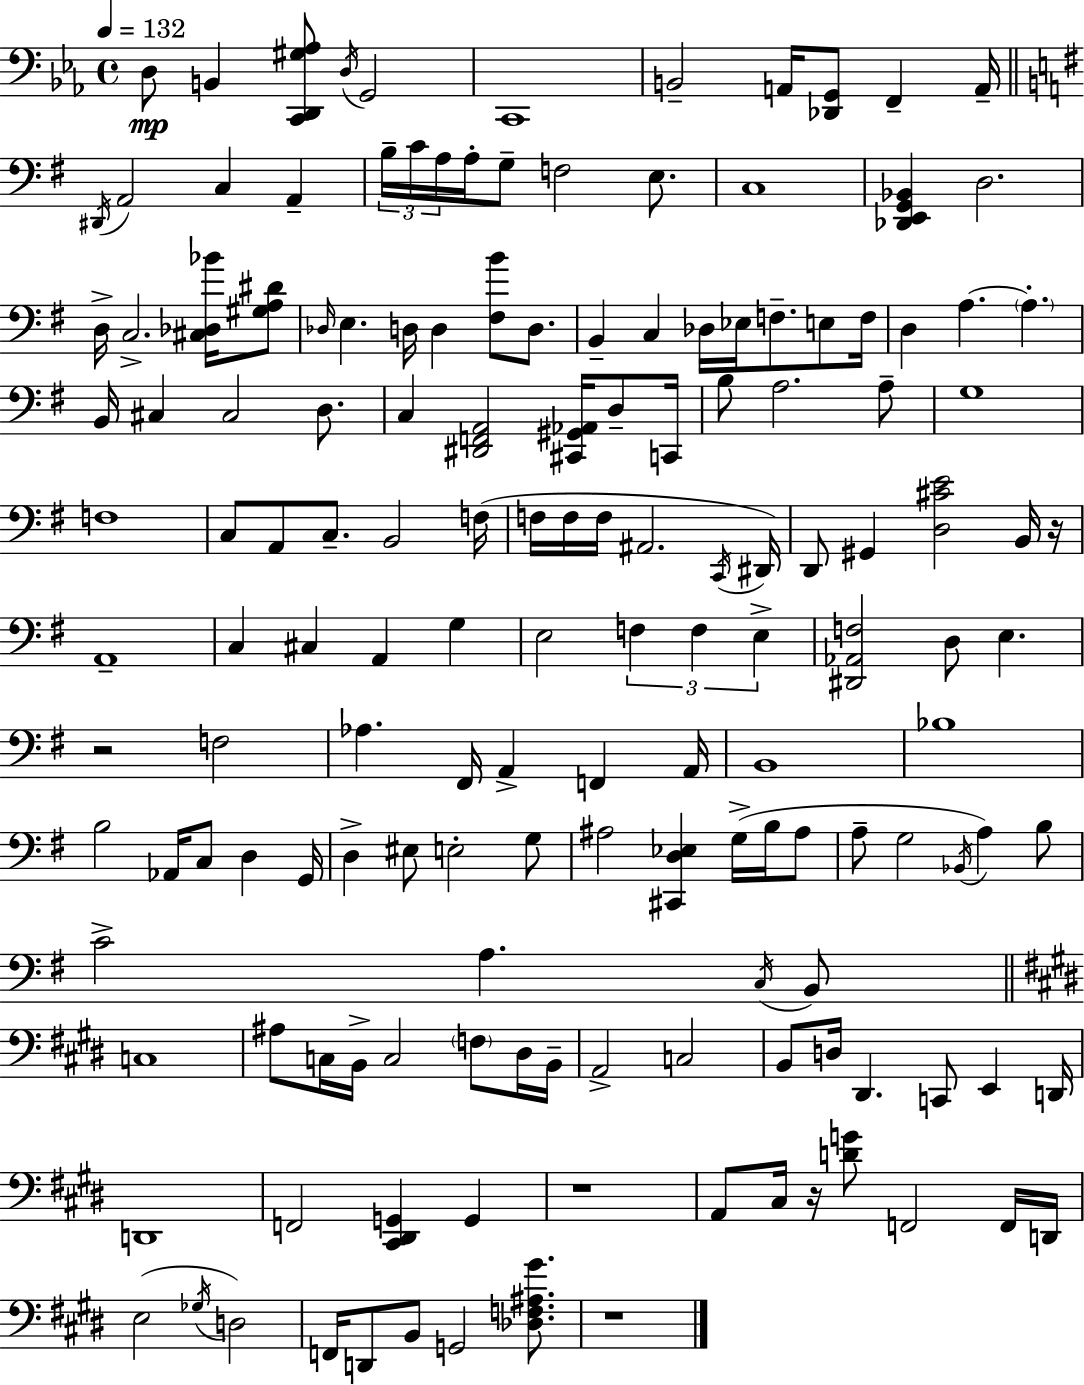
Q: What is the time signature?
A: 4/4